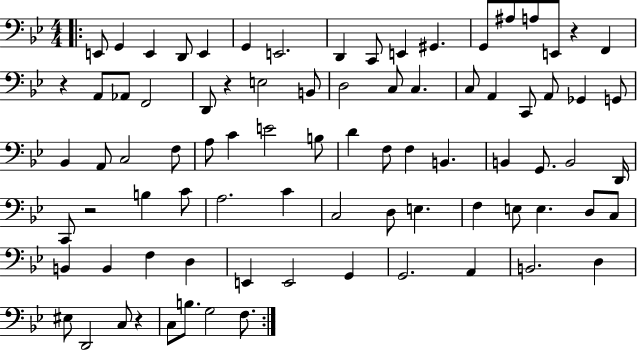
E2/e G2/q E2/q D2/e E2/q G2/q E2/h. D2/q C2/e E2/q G#2/q. G2/e A#3/e A3/e E2/e R/q F2/q R/q A2/e Ab2/e F2/h D2/e R/q E3/h B2/e D3/h C3/e C3/q. C3/e A2/q C2/e A2/e Gb2/q G2/e Bb2/q A2/e C3/h F3/e A3/e C4/q E4/h B3/e D4/q F3/e F3/q B2/q. B2/q G2/e. B2/h D2/s C2/e R/h B3/q C4/e A3/h. C4/q C3/h D3/e E3/q. F3/q E3/e E3/q. D3/e C3/e B2/q B2/q F3/q D3/q E2/q E2/h G2/q G2/h. A2/q B2/h. D3/q E#3/e D2/h C3/e R/q C3/e B3/e. G3/h F3/e.